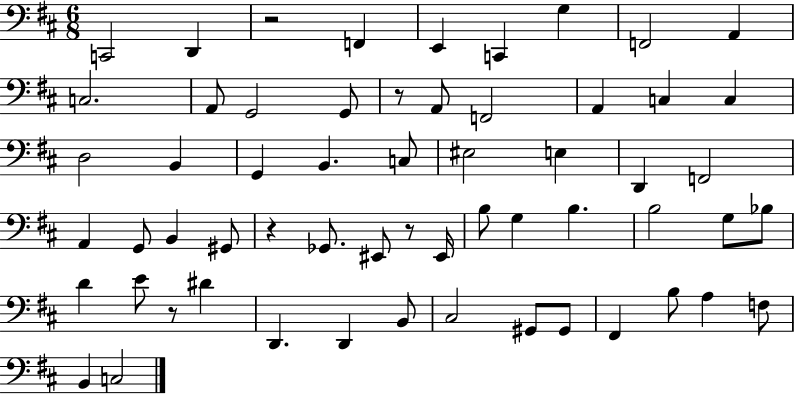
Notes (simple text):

C2/h D2/q R/h F2/q E2/q C2/q G3/q F2/h A2/q C3/h. A2/e G2/h G2/e R/e A2/e F2/h A2/q C3/q C3/q D3/h B2/q G2/q B2/q. C3/e E#3/h E3/q D2/q F2/h A2/q G2/e B2/q G#2/e R/q Gb2/e. E#2/e R/e E#2/s B3/e G3/q B3/q. B3/h G3/e Bb3/e D4/q E4/e R/e D#4/q D2/q. D2/q B2/e C#3/h G#2/e G#2/e F#2/q B3/e A3/q F3/e B2/q C3/h